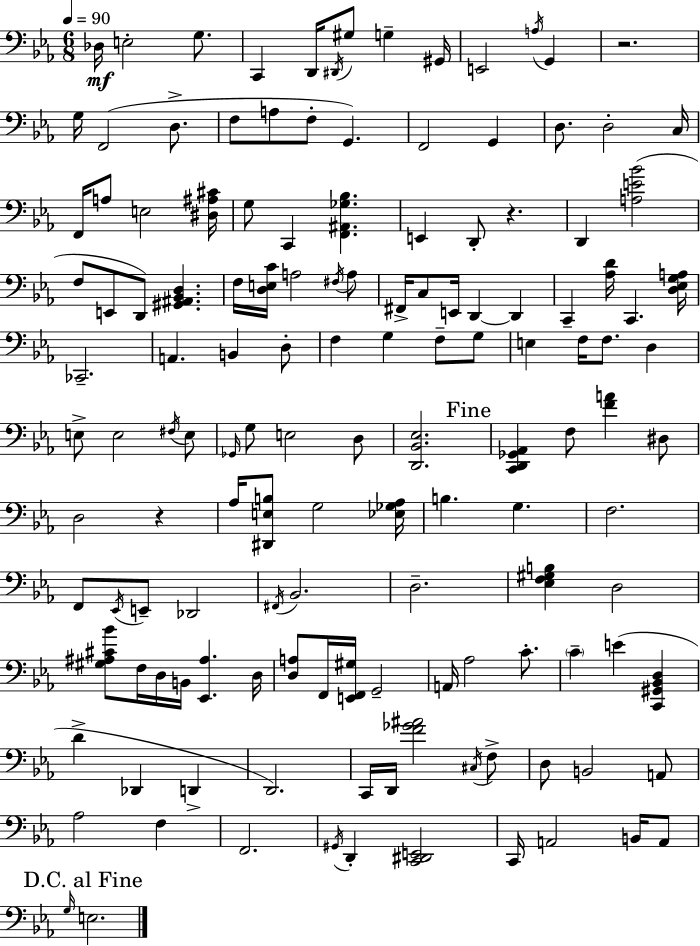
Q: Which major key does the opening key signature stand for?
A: Eb major